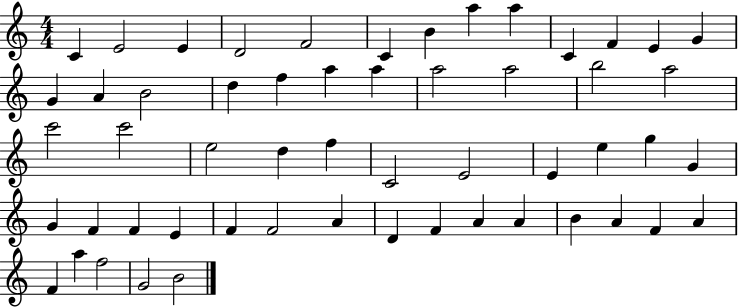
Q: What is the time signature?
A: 4/4